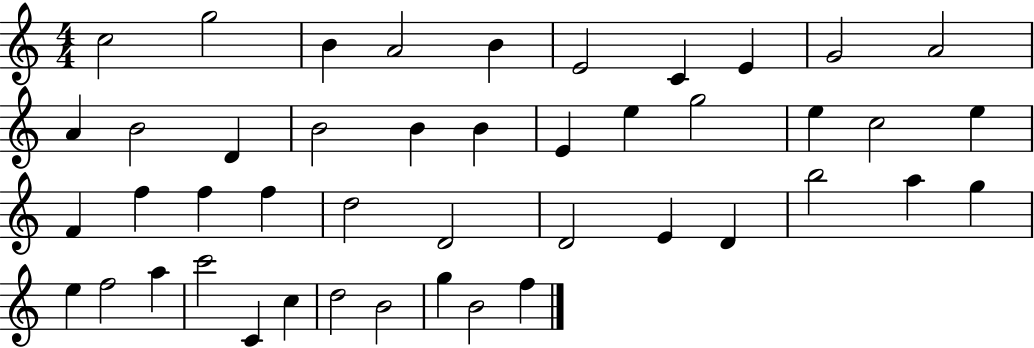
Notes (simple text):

C5/h G5/h B4/q A4/h B4/q E4/h C4/q E4/q G4/h A4/h A4/q B4/h D4/q B4/h B4/q B4/q E4/q E5/q G5/h E5/q C5/h E5/q F4/q F5/q F5/q F5/q D5/h D4/h D4/h E4/q D4/q B5/h A5/q G5/q E5/q F5/h A5/q C6/h C4/q C5/q D5/h B4/h G5/q B4/h F5/q